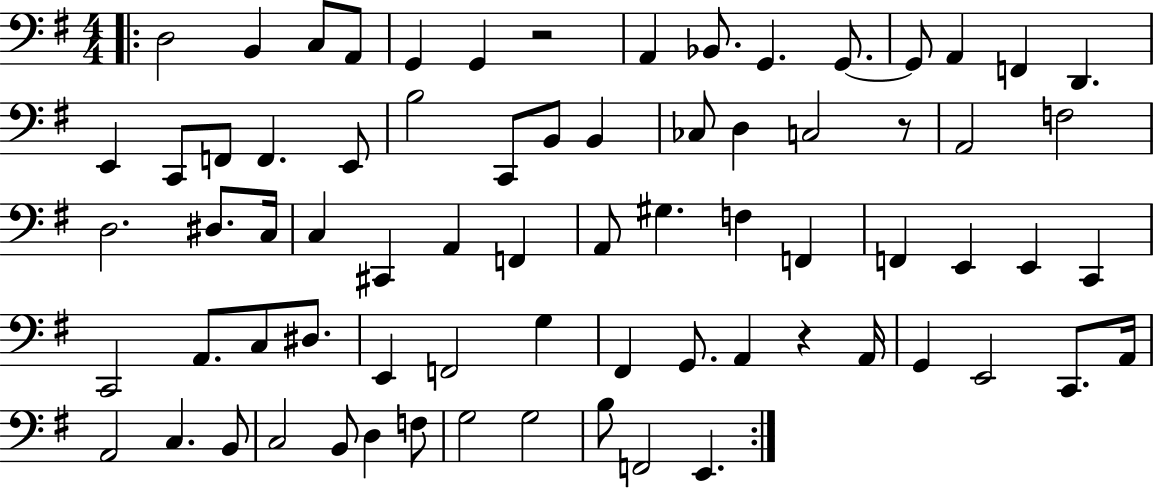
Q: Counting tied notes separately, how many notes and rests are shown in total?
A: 73